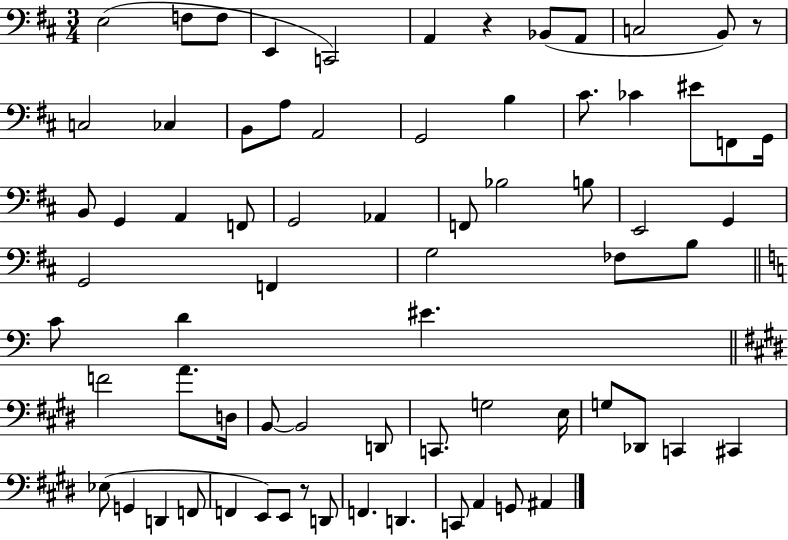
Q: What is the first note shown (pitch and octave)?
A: E3